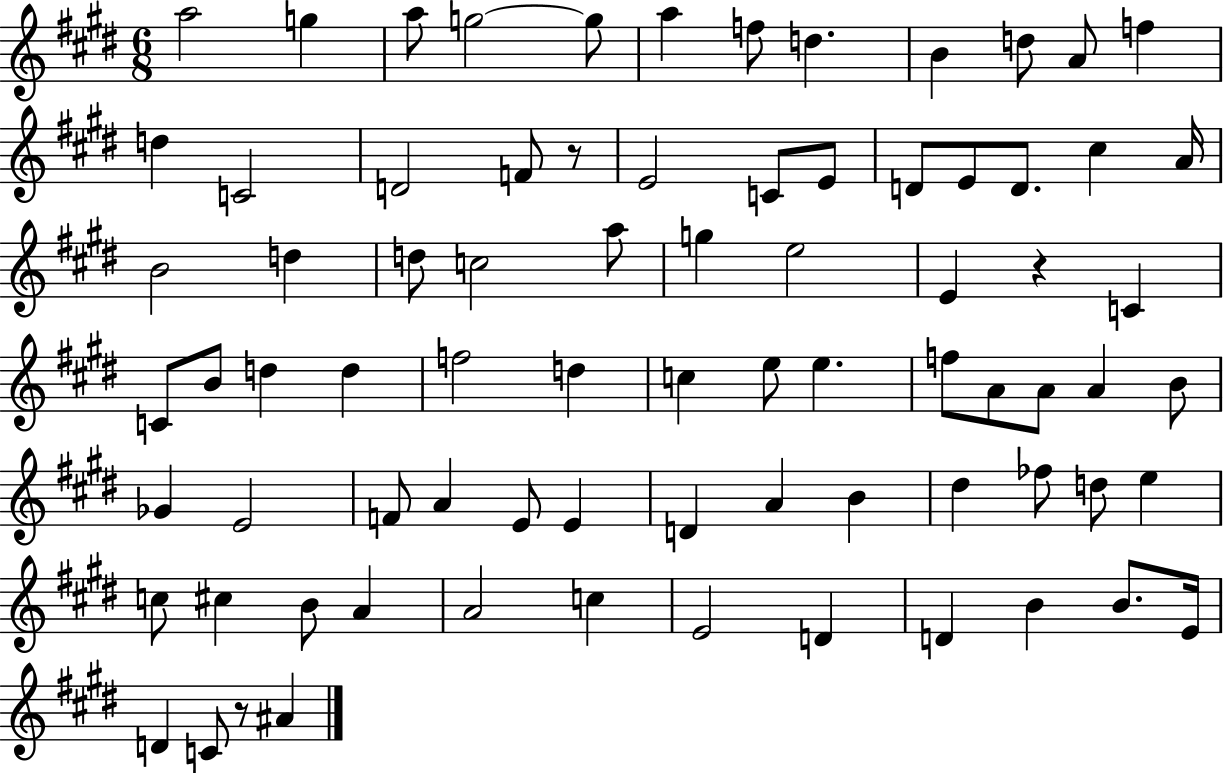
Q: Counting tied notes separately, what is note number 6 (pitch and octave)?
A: A5